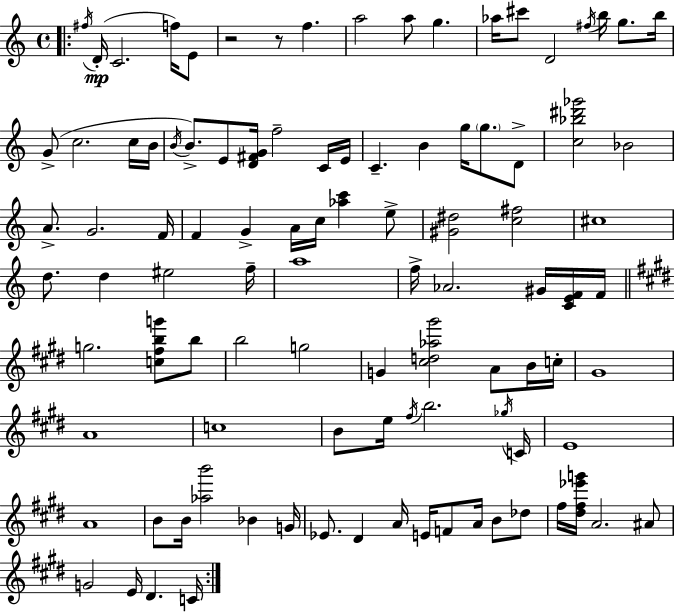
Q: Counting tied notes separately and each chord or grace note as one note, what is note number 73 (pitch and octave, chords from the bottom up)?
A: B5